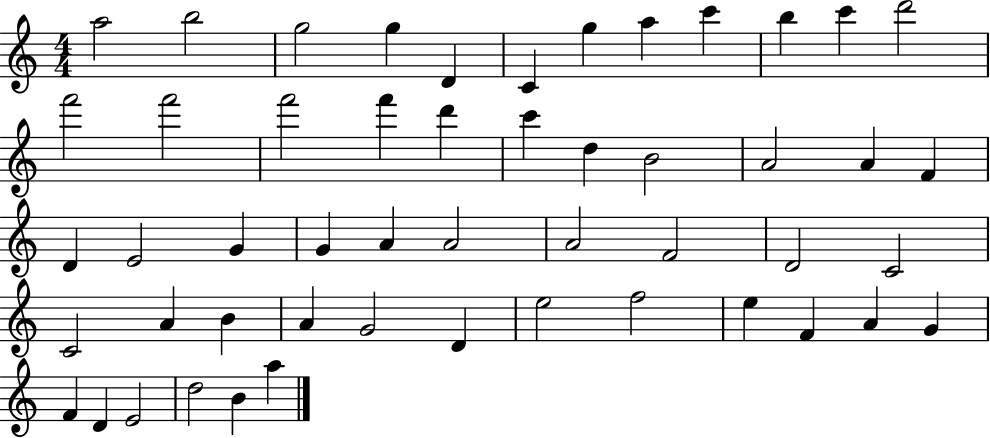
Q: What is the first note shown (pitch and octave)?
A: A5